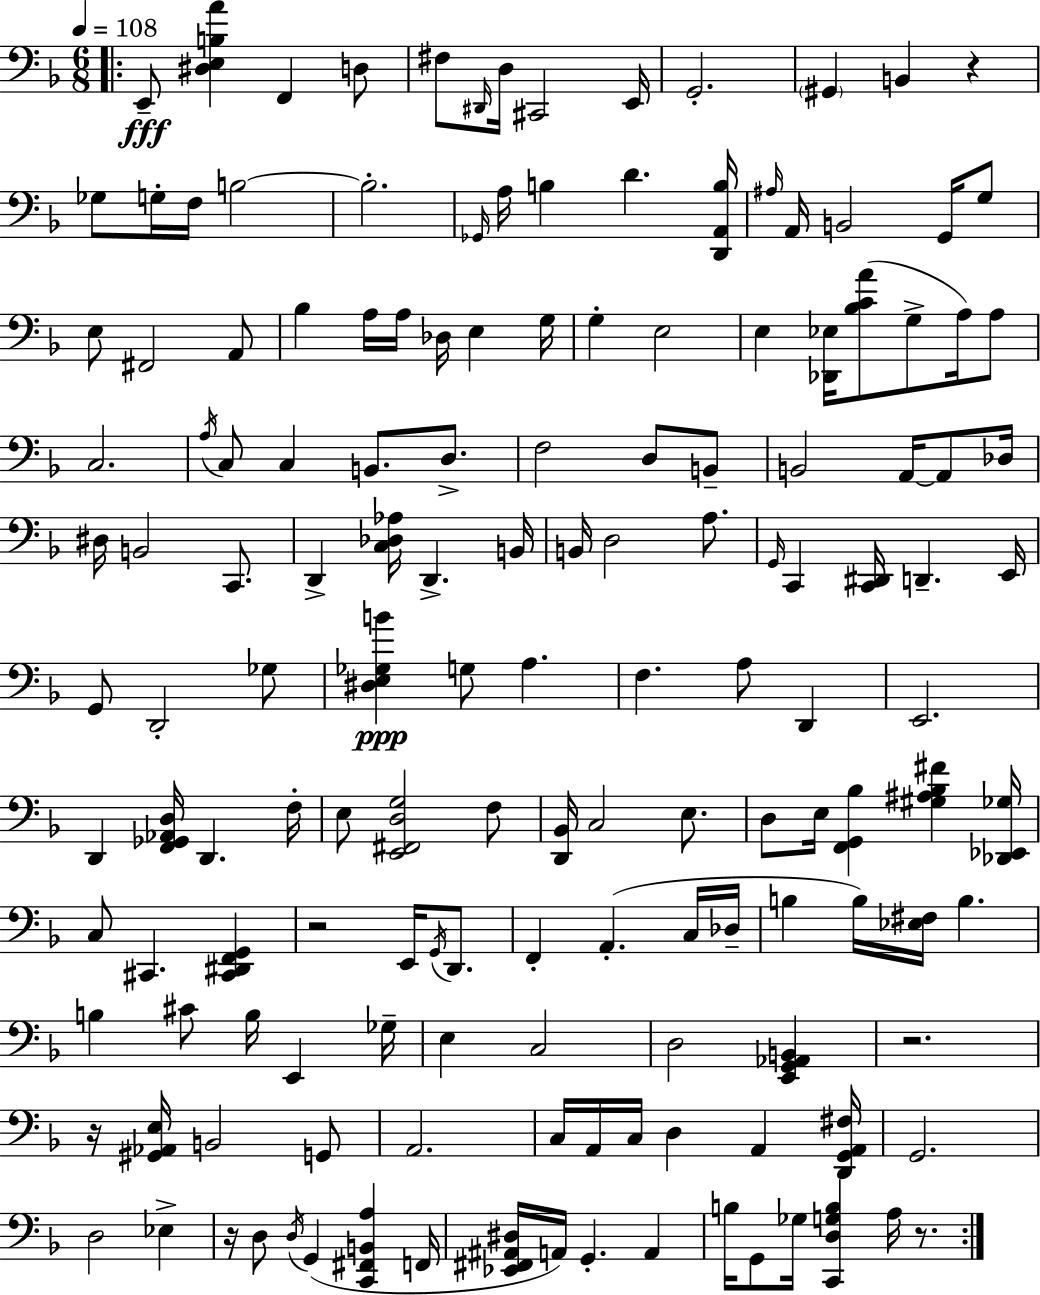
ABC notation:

X:1
T:
M:6/8
L:1/8
Q:1/4=108
K:Dm clef=bass
|: !fff!!tenuto!E,, [^D,E,=B,A]2 F,,2 =D, | ^F, {^D,,/2} =D,/2 ^C,,4 E,,/2 | .G,,6 | ^G,,2 =B,,2 z2 |
_G, .=G,/2 F,/2 =B,4- | .=B,6 | {_G,,/2} A,/2 =B,2 D3 [D,,A,,=B,]/2 | {^A,/2} =A,,/2 =B,,4 G,,/2 G, |
E, ^F,,4 A,, | B,2 A,/2 A,/2 _D,/2 E,2 G,/2 | .G,2 E,4 | E,2 [_D,,_E,]/2 ([B,CA] !accent!G, A,/2) A, |
C,6 | {/A,/2} C, C,2 =B,,3/2 !accent!D,3/2 | F,4 D, !tenuto!=B,, | =B,,4 A,,/2- A,, _D,/2 |
^D,/2 =B,,4 C,,3/2 | !accent!D,,2 [C,_D,_A,]/2 !accent!=D,,3 =B,,/2 | =B,,/2 D,4 A,3/2 | {G,,/2} C,,2 [C,,^D,,]/2 !tenuto!=D,,3 E,,/2 |
G,, .D,,4 _G, | !ppp![^D,E,_G,=B]2 =G, A,3 | F,3 A, D,,2 | E,,6 |
D,,2 [F,,_G,,_A,,D,]/2 D,,3 .F,/2 | E, [E,,^F,,D,G,]4 =F, | [D,,B,,]/2 C,4 E,3/2 | D, E,/2 [F,,G,,B,]2 [^G,^A,B,^F]2 [_D,,_E,,_G,]/2 |
C, ^C,,3 [^C,,^D,,F,,G,,]2 | z4 E,,/2 {/G,,/2} D,,3/2 | .F,,2 (.A,,3 C,/2 !tenuto!_D,/2 | =B,2 =B,/2) [_E,^F,]/2 =B,3 |
=B,2 ^C =B,/2 E,,2 !tenuto!_G,/2 | E,2 C,4 | D,4 [E,,G,,_A,,=B,,]2 | z6 |
z/2 [^G,,_A,,E,]/2 =B,,4 =G,, | A,,6 | C,/2 A,,/2 C,/2 D,2 A,,2 [D,,G,,A,,^F,]/2 | G,,6 |
D,4 !accent!_E,2 | z/2 D, {/D,/2} (G,,2 [C,,^F,,=B,,A,]2 =F,,/2 | [_E,,^F,,^A,,^D,]/2 =A,,/2) .G,,3 =A,,2 | =B,/2 G,, _G,/2 [C,,D,=G,=B,]2 A,/2 z3/2 :|